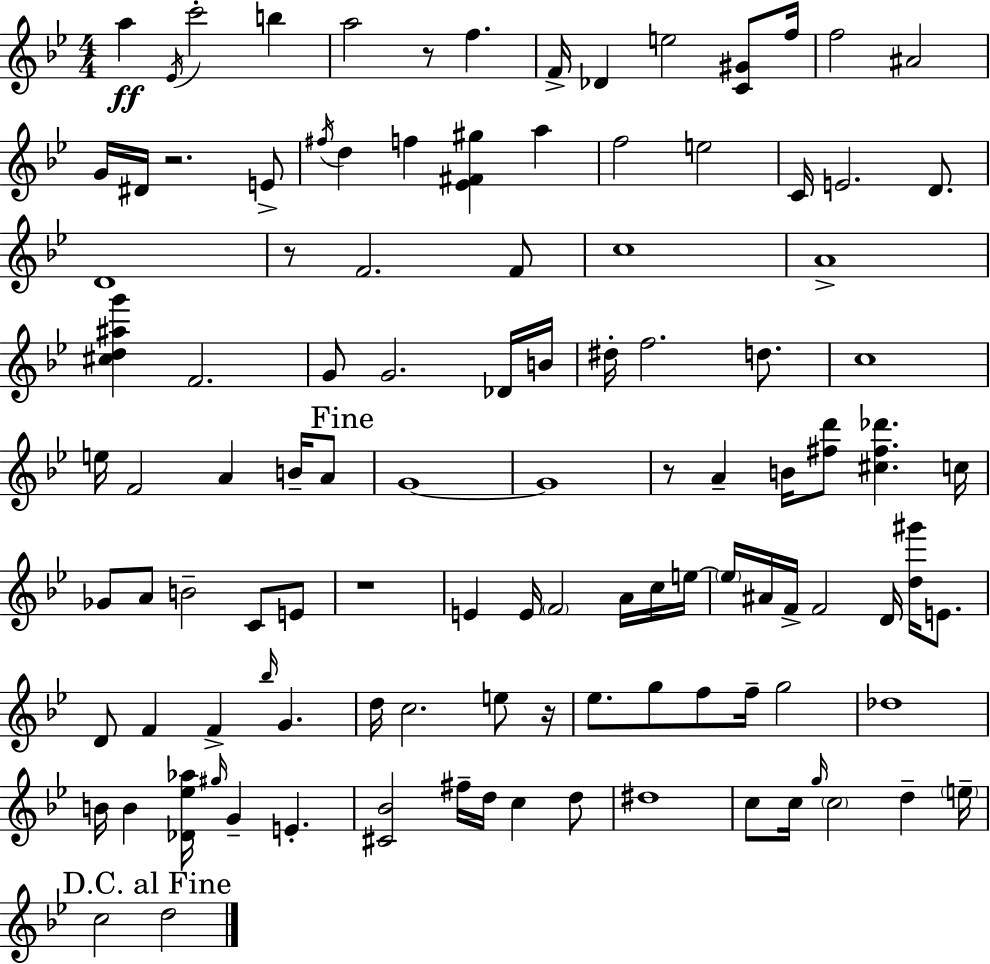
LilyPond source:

{
  \clef treble
  \numericTimeSignature
  \time 4/4
  \key bes \major
  a''4\ff \acciaccatura { ees'16 } c'''2-. b''4 | a''2 r8 f''4. | f'16-> des'4 e''2 <c' gis'>8 f''16 | f''2 ais'2 | \break g'16 dis'16 r2. e'8-> | \acciaccatura { fis''16 } d''4 f''4 <ees' fis' gis''>4 a''4 | f''2 e''2 | c'16 e'2. d'8. | \break d'1 | r8 f'2. f'8 | c''1 | a'1-> | \break <cis'' d'' ais'' g'''>4 f'2. | g'8 g'2. des'16 b'16 | dis''16-. f''2. d''8. | c''1 | \break e''16 f'2 a'4 b'16-- a'8 | \once \override Score.RehearsalMark.break-visibility = #begin-of-line-invisible \once \override Score.RehearsalMark.self-alignment-X = #RIGHT \mark "Fine" g'1~ | g'1 | r8 a'4-- b'16 <fis'' d'''>8 <cis'' fis'' des'''>4. c''16 | \break ges'8 a'8 b'2-- c'8 e'8 | r1 | e'4 e'16 \parenthesize f'2 a'16 c''16 e''16~ | \parenthesize e''16 ais'16 f'16-> f'2 d'16 <d'' gis'''>16 e'8. | \break d'8 f'4 f'4-> \grace { bes''16 } g'4. | d''16 c''2. e''8 r16 | ees''8. g''8 f''8 f''16-- g''2 | des''1 | \break b'16 b'4 <des' ees'' aes''>16 \grace { gis''16 } g'4-- e'4.-. | <cis' bes'>2 fis''16-- d''16 c''4 d''8 | dis''1 | c''8 c''16 \grace { g''16 } \parenthesize c''2 d''4-- \parenthesize e''16-- | \break c''2 d''2 | \once \override Score.RehearsalMark.break-visibility = #begin-of-line-invisible \once \override Score.RehearsalMark.self-alignment-X = #RIGHT \mark "D.C. al Fine" \bar "|."
}